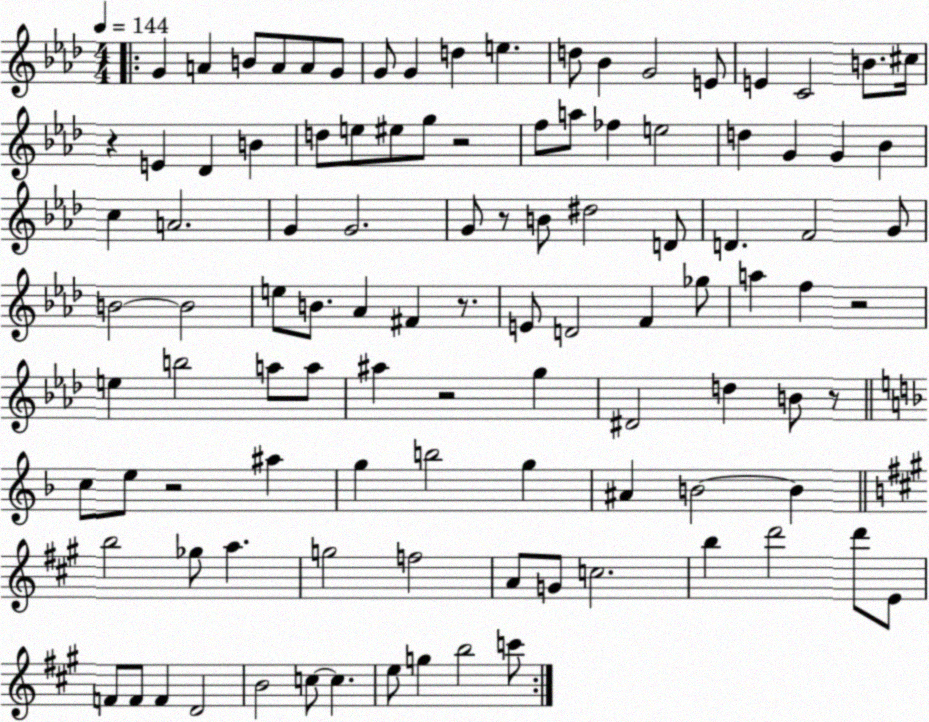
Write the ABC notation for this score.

X:1
T:
M:4/4
L:1/8
Q:1/4=144
K:Ab
|: G2 =A2 =B =A =A G | G G2 =d2 =e3 | =d B2 G4 =E | =E2 C4 =B3/2 ^c/2 |
z2 =E2 D2 =B2 | =d =e ^e g z4 | f =a _f2 =e4 | =d2 G2 G2 B2 |
c2 =A6 | G2 G6 | G z =B ^d4 =D | =D3 F4 G |
=B4- =B4 | =e =B3/2 A2 ^F2 z3/2 | =E =D4 F2 _g | =a2 f2 z4 |
=e2 =b4 =a =a | ^a2 z4 g2 | ^D4 =d2 =B z ||
K:Dm
c e z4 ^a2 | g2 =b4 g2 | ^A2 =B4- =B2 ||
K:A
b4 _g a3 | =g4 =f4 | A =G =c6 | b2 d'4 d' E |
=F =F =F2 D4 | B4 =c- =c3 | e =g2 b4 =c' :|